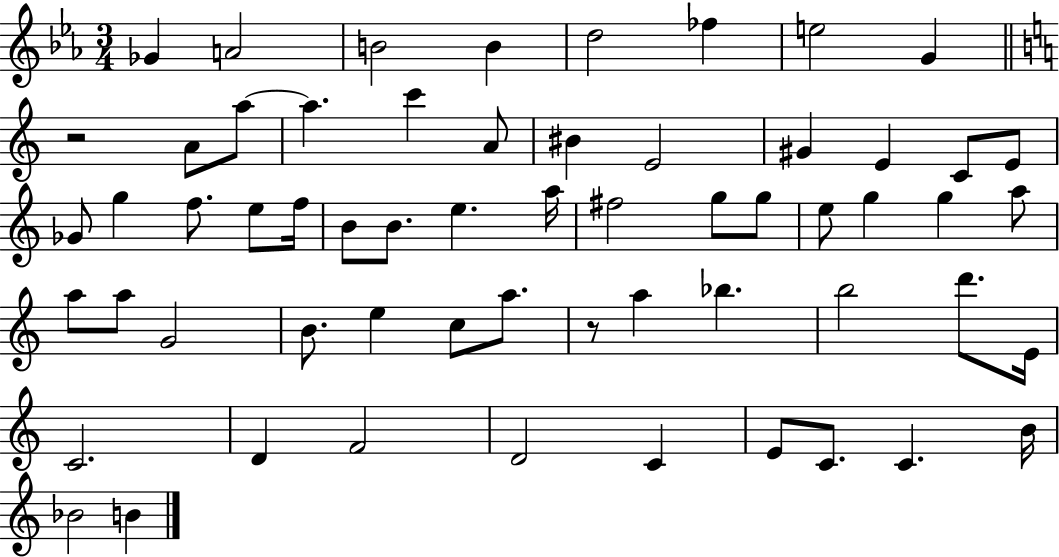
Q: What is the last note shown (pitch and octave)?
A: B4